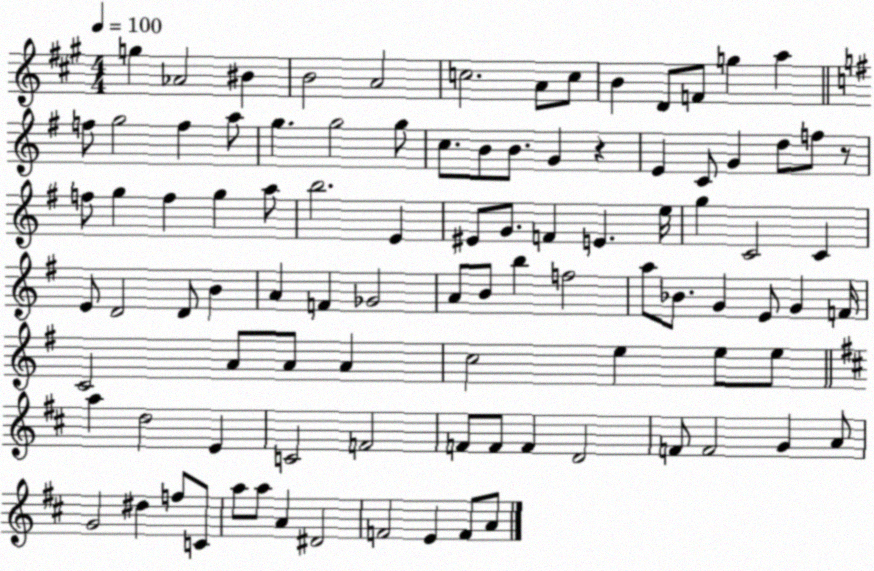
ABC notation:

X:1
T:
M:4/4
L:1/8
Q:1/4=100
K:A
=g2 _A4 ^B2 | B4 A4 | =c6 A =c | B2 D =F =g2 a2 ||
K:G
=f g4 =f2 a | g3 g4 g | c3/2 B B3/2 G2 z2 | E2 C G2 d =f z |
=f g2 =f2 g2 a | b6 E2 | ^E G3/2 =F2 =E3 =e/2 | g2 C4 C2 |
E D4 D B2 | A2 =F2 _G4 | A B b2 =f4 | a _B3/2 G2 E G2 =F/2 |
C4 A A A2 | c4 e2 e e ||
K:D
a2 d4 E2 | =C4 =F4 | =F =F =F2 D4 | =F =F4 G2 A |
G4 ^d2 =f =C | a a A2 ^D4 | =F4 E2 =F A |]